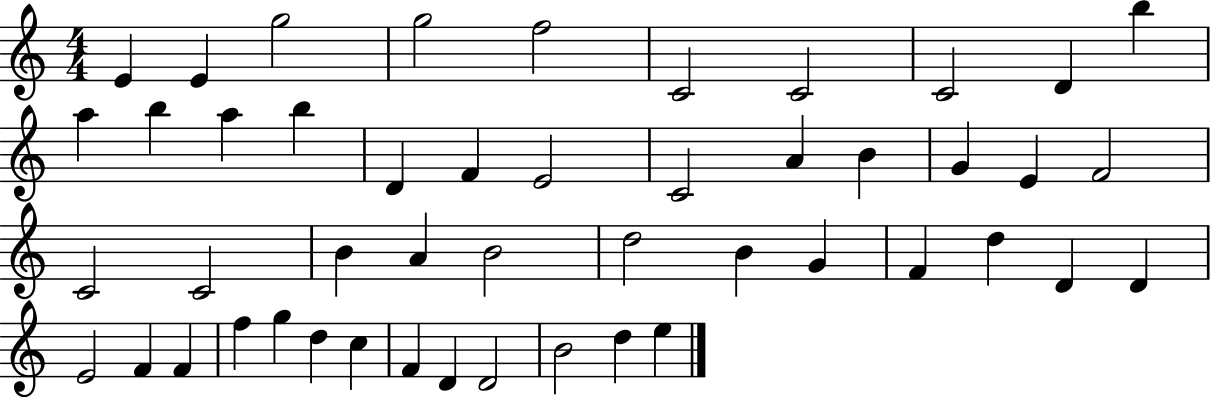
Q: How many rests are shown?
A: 0